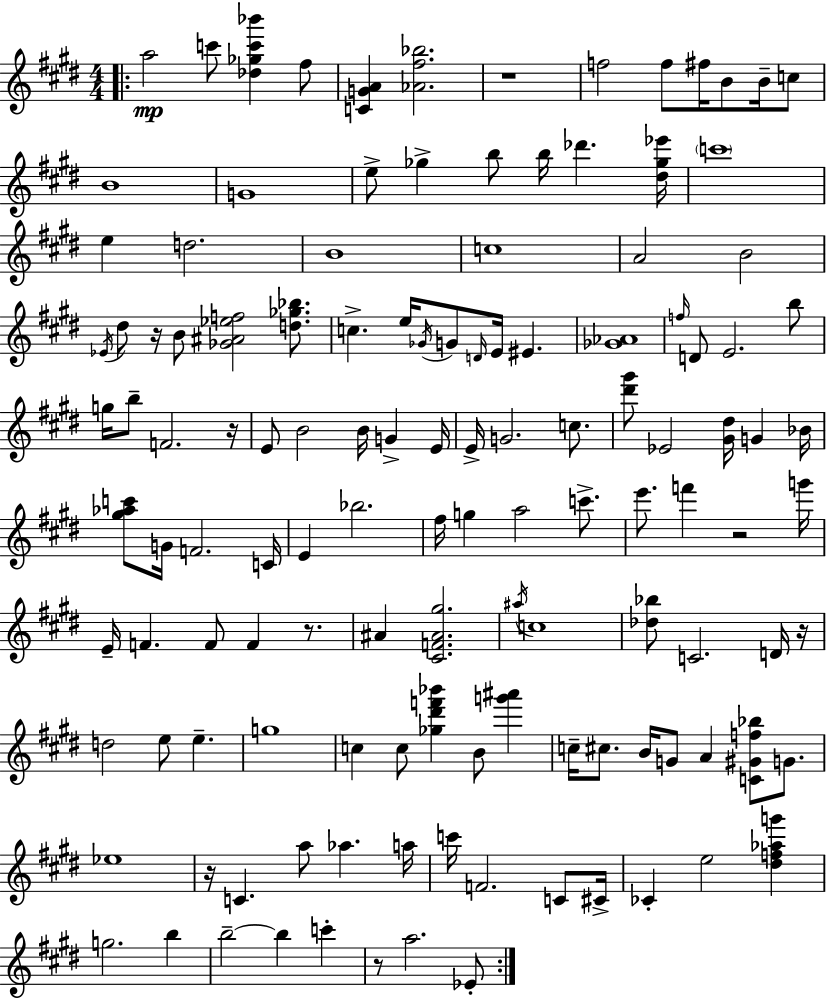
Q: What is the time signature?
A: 4/4